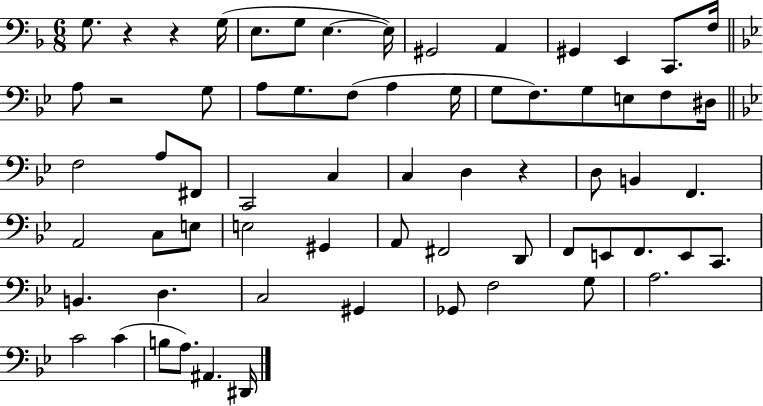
{
  \clef bass
  \numericTimeSignature
  \time 6/8
  \key f \major
  g8. r4 r4 g16( | e8. g8 e4.~ e16) | gis,2 a,4 | gis,4 e,4 c,8. f16 | \break \bar "||" \break \key g \minor a8 r2 g8 | a8 g8. f8( a4 g16 | g8 f8.) g8 e8 f8 dis16 | \bar "||" \break \key g \minor f2 a8 fis,8 | c,2 c4 | c4 d4 r4 | d8 b,4 f,4. | \break a,2 c8 e8 | e2 gis,4 | a,8 fis,2 d,8 | f,8 e,8 f,8. e,8 c,8. | \break b,4. d4. | c2 gis,4 | ges,8 f2 g8 | a2. | \break c'2 c'4( | b8 a8.) ais,4. dis,16 | \bar "|."
}